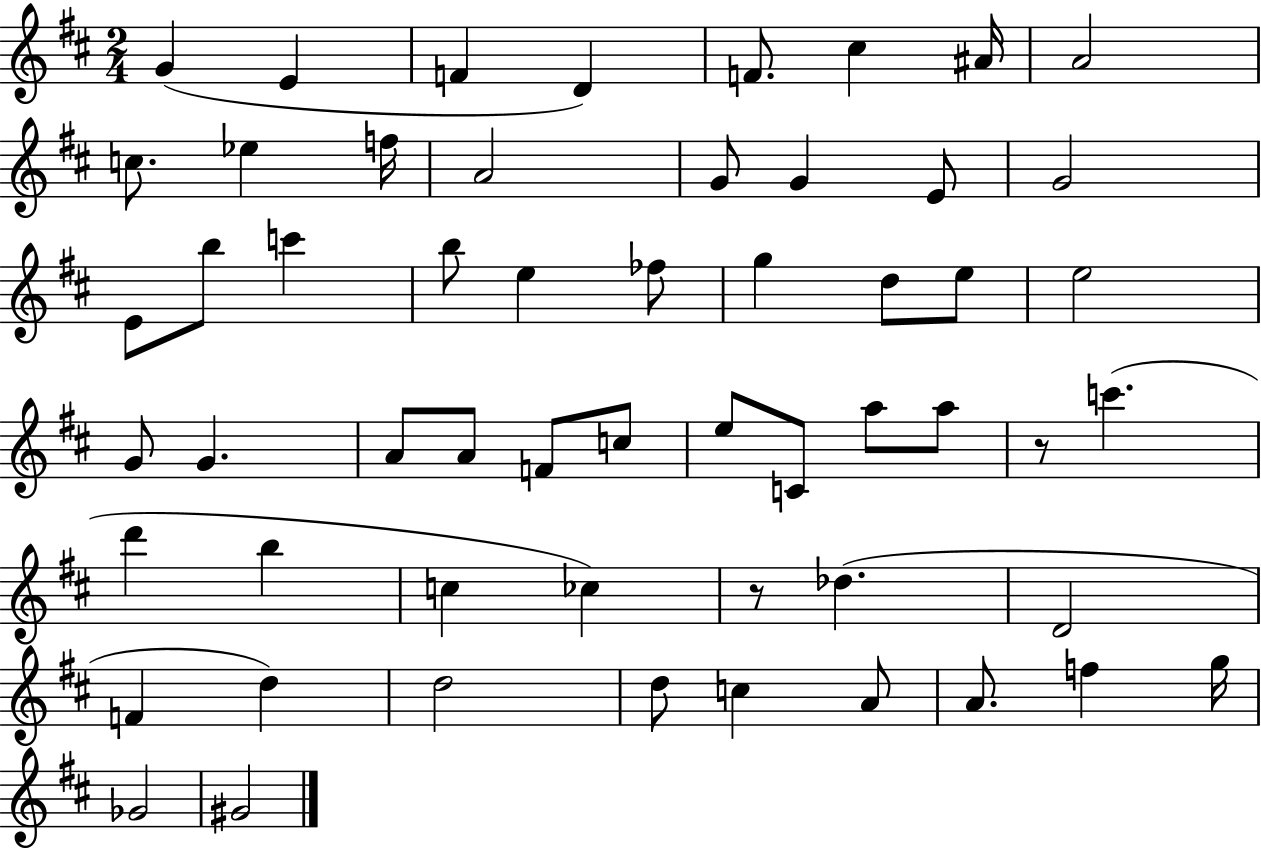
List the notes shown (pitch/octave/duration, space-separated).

G4/q E4/q F4/q D4/q F4/e. C#5/q A#4/s A4/h C5/e. Eb5/q F5/s A4/h G4/e G4/q E4/e G4/h E4/e B5/e C6/q B5/e E5/q Fb5/e G5/q D5/e E5/e E5/h G4/e G4/q. A4/e A4/e F4/e C5/e E5/e C4/e A5/e A5/e R/e C6/q. D6/q B5/q C5/q Cb5/q R/e Db5/q. D4/h F4/q D5/q D5/h D5/e C5/q A4/e A4/e. F5/q G5/s Gb4/h G#4/h